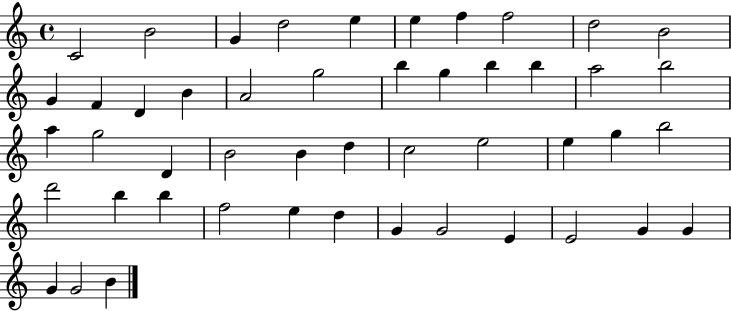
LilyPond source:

{
  \clef treble
  \time 4/4
  \defaultTimeSignature
  \key c \major
  c'2 b'2 | g'4 d''2 e''4 | e''4 f''4 f''2 | d''2 b'2 | \break g'4 f'4 d'4 b'4 | a'2 g''2 | b''4 g''4 b''4 b''4 | a''2 b''2 | \break a''4 g''2 d'4 | b'2 b'4 d''4 | c''2 e''2 | e''4 g''4 b''2 | \break d'''2 b''4 b''4 | f''2 e''4 d''4 | g'4 g'2 e'4 | e'2 g'4 g'4 | \break g'4 g'2 b'4 | \bar "|."
}